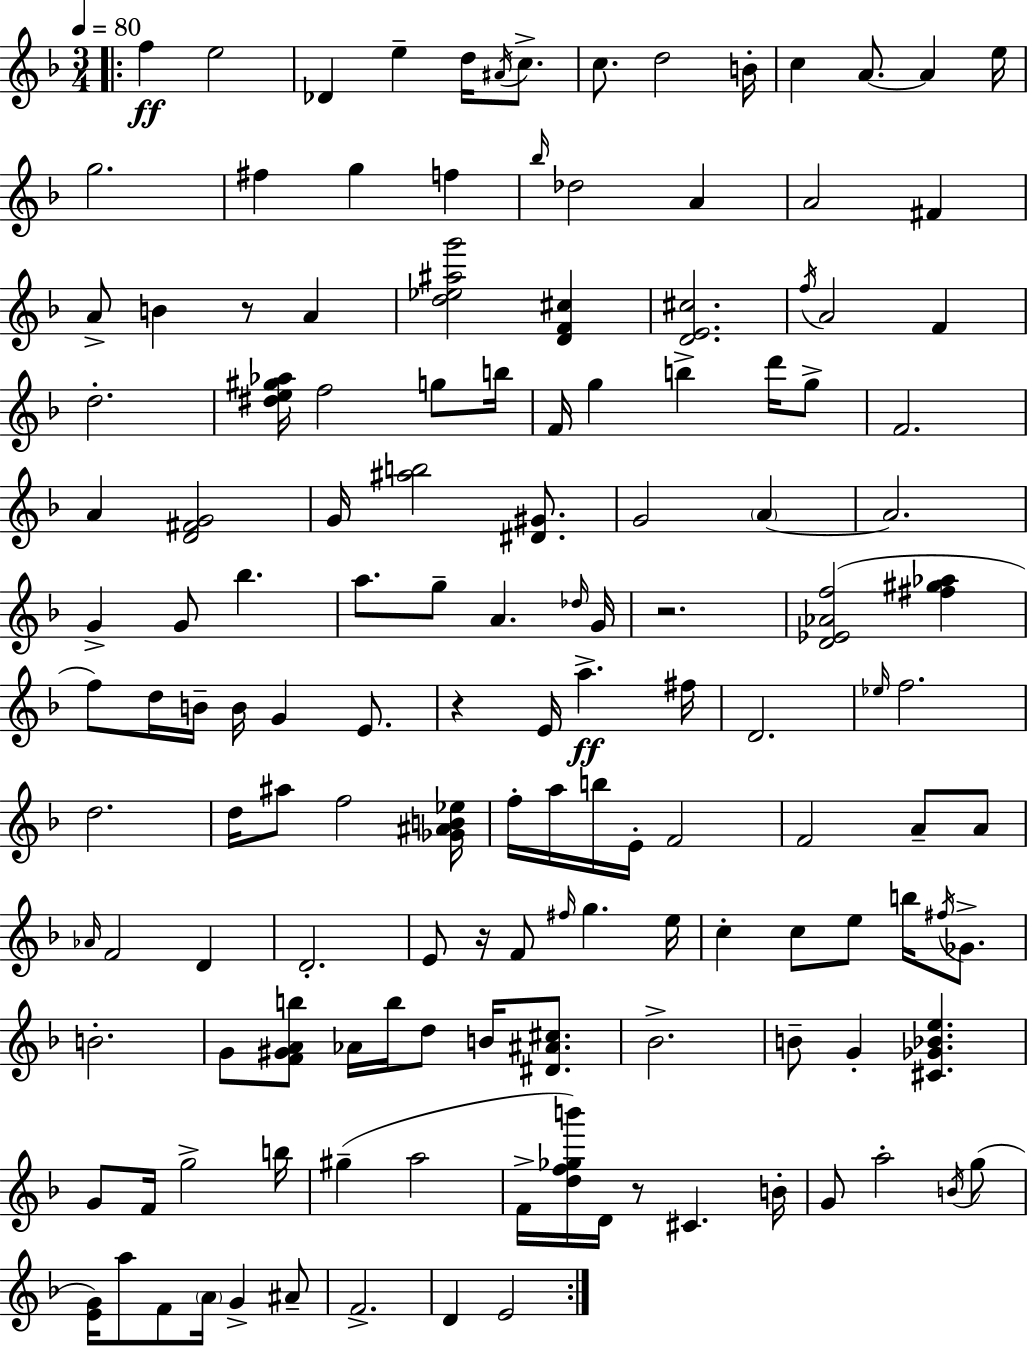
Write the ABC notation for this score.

X:1
T:
M:3/4
L:1/8
Q:1/4=80
K:F
|: !ff!f2 e4 | _D2 !tenuto!e2 =d/2 {/^A/2} !accent!c3/2 | c3/2 d4 .=B/2 | c2 A3/2- A2 e/2 |
g6 | ^f2 g2 =f2 | {b/2} _d4 A2 | A4 ^F2 |
!accent!A =B2 z A2 | [d_e^ag']4 [DF^c]2 | [DE^c]6 | {/f/2} A4 F2 |
.d6 | [^de^g_a]/2 f4 =g =b/2 | F/2 g2 !accent!=b2 d'/2 !accent!g | F6 |
A2 [D^FG]4 | G/2 [^a=b]4 [^D^G]3/2 | G4 A2- | A6 |
!accent!G2 G b3 | a3/2 !tenuto!g A3 {_d/2} G/2 | z6 | ([D_E_Af]4 [^f^g_a]2 |
f) d/2 !tenuto!=B/2 =B/2 G2 E3/2 | z2 E/2 !ff!!accent!a3 ^f/2 | D6 | {_e/2} f6 |
d6 | d/2 ^a f4 [_G^A=B_e]/2 | .f/2 a/2 =b/2 .E/2 F4 | F4 !tenuto!A A |
{_A/2} F4 D2 | .D6 | E z/2 F {^f/2} g3 e/2 | .c2 c e =b/2 {/^f/2} !accent!_G3/2 |
.=B6 | G [F^GA=b] _A/2 =b/2 d =B/2 [^D^A^c]3/2 | !accent!B6 | !tenuto!=B .G2 [^C_G_Be]3 |
G F/2 !accent!g4 =b/2 | (!tenuto!^g2 a4 | !accent!F/2 [df_g=b']/2) D/2 z ^C3 .=B/2 | G .a4 {/=B/2} (g |
[EG]/2) a F A/2 !accent!G2 !tenuto!^A | !accent!F6 | D2 E4 :|